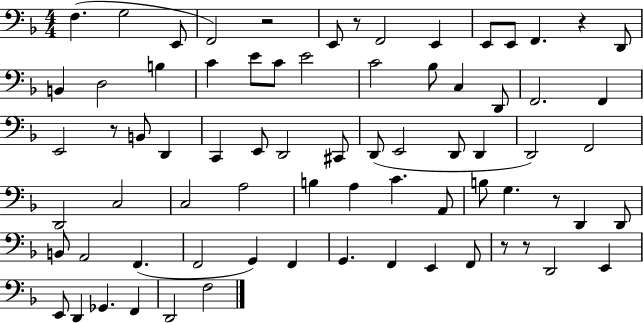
F3/q. G3/h E2/e F2/h R/h E2/e R/e F2/h E2/q E2/e E2/e F2/q. R/q D2/e B2/q D3/h B3/q C4/q E4/e C4/e E4/h C4/h Bb3/e C3/q D2/e F2/h. F2/q E2/h R/e B2/e D2/q C2/q E2/e D2/h C#2/e D2/e E2/h D2/e D2/q D2/h F2/h D2/h C3/h C3/h A3/h B3/q A3/q C4/q. A2/e B3/e G3/q. R/e D2/q D2/e B2/e A2/h F2/q. F2/h G2/q F2/q G2/q. F2/q E2/q F2/e R/e R/e D2/h E2/q E2/e D2/q Gb2/q. F2/q D2/h F3/h